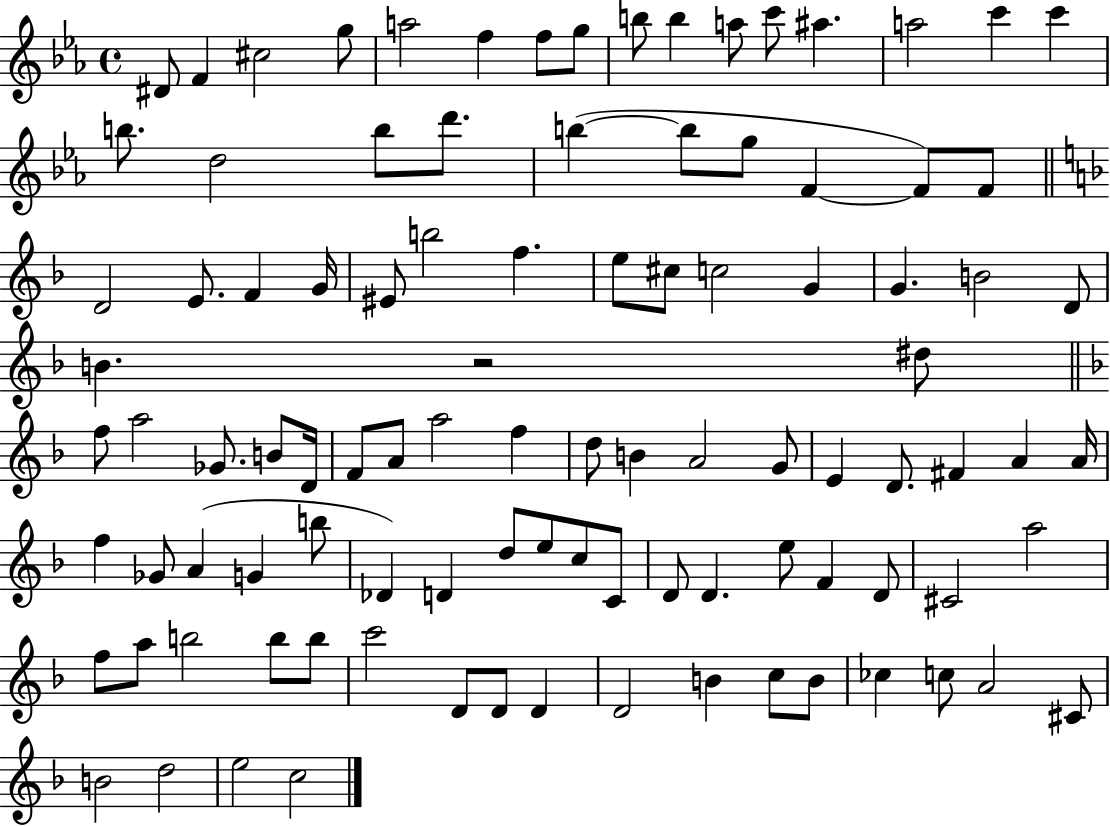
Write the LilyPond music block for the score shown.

{
  \clef treble
  \time 4/4
  \defaultTimeSignature
  \key ees \major
  dis'8 f'4 cis''2 g''8 | a''2 f''4 f''8 g''8 | b''8 b''4 a''8 c'''8 ais''4. | a''2 c'''4 c'''4 | \break b''8. d''2 b''8 d'''8. | b''4~( b''8 g''8 f'4~ f'8) f'8 | \bar "||" \break \key f \major d'2 e'8. f'4 g'16 | eis'8 b''2 f''4. | e''8 cis''8 c''2 g'4 | g'4. b'2 d'8 | \break b'4. r2 dis''8 | \bar "||" \break \key f \major f''8 a''2 ges'8. b'8 d'16 | f'8 a'8 a''2 f''4 | d''8 b'4 a'2 g'8 | e'4 d'8. fis'4 a'4 a'16 | \break f''4 ges'8 a'4( g'4 b''8 | des'4) d'4 d''8 e''8 c''8 c'8 | d'8 d'4. e''8 f'4 d'8 | cis'2 a''2 | \break f''8 a''8 b''2 b''8 b''8 | c'''2 d'8 d'8 d'4 | d'2 b'4 c''8 b'8 | ces''4 c''8 a'2 cis'8 | \break b'2 d''2 | e''2 c''2 | \bar "|."
}